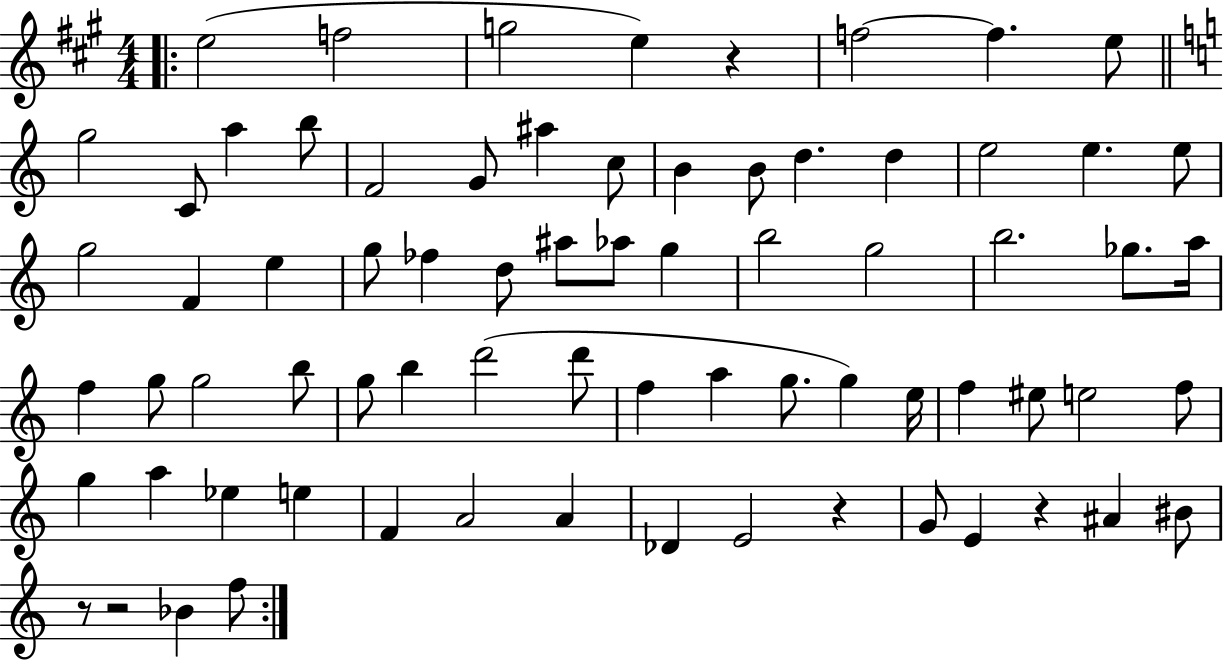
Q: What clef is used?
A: treble